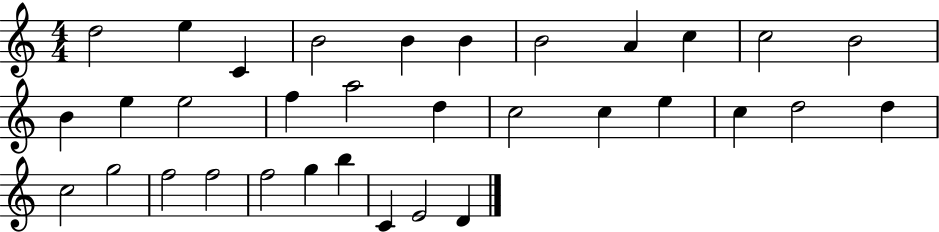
{
  \clef treble
  \numericTimeSignature
  \time 4/4
  \key c \major
  d''2 e''4 c'4 | b'2 b'4 b'4 | b'2 a'4 c''4 | c''2 b'2 | \break b'4 e''4 e''2 | f''4 a''2 d''4 | c''2 c''4 e''4 | c''4 d''2 d''4 | \break c''2 g''2 | f''2 f''2 | f''2 g''4 b''4 | c'4 e'2 d'4 | \break \bar "|."
}